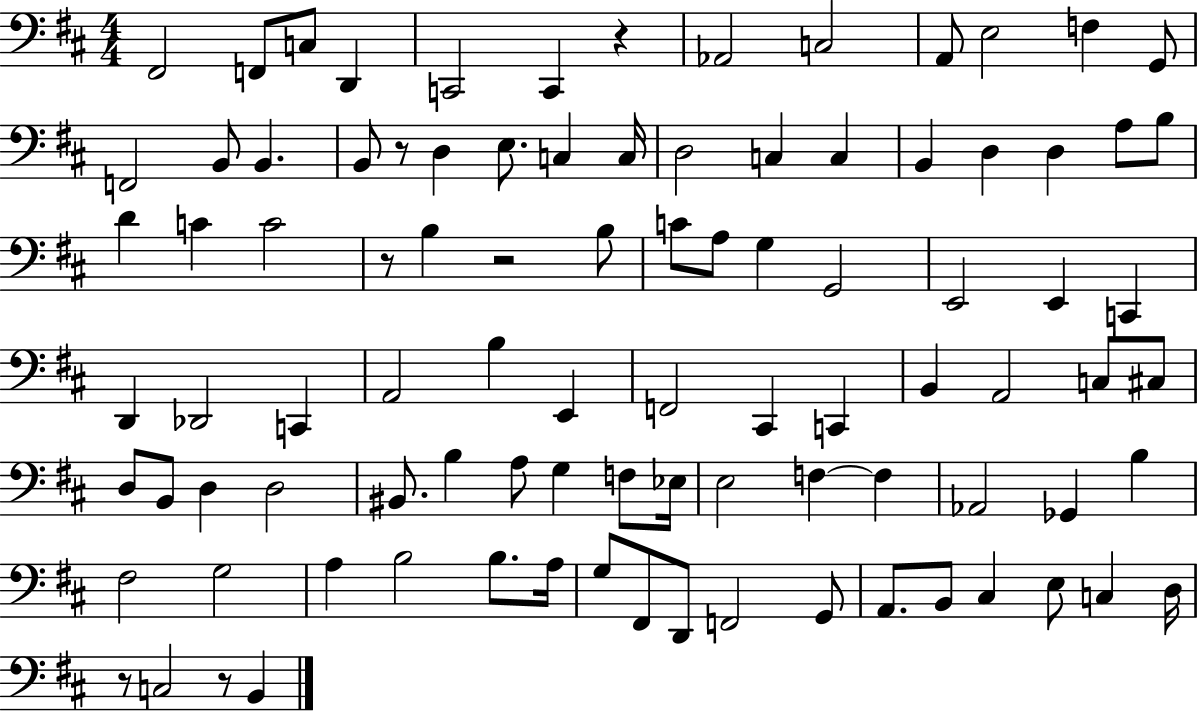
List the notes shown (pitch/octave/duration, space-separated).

F#2/h F2/e C3/e D2/q C2/h C2/q R/q Ab2/h C3/h A2/e E3/h F3/q G2/e F2/h B2/e B2/q. B2/e R/e D3/q E3/e. C3/q C3/s D3/h C3/q C3/q B2/q D3/q D3/q A3/e B3/e D4/q C4/q C4/h R/e B3/q R/h B3/e C4/e A3/e G3/q G2/h E2/h E2/q C2/q D2/q Db2/h C2/q A2/h B3/q E2/q F2/h C#2/q C2/q B2/q A2/h C3/e C#3/e D3/e B2/e D3/q D3/h B#2/e. B3/q A3/e G3/q F3/e Eb3/s E3/h F3/q F3/q Ab2/h Gb2/q B3/q F#3/h G3/h A3/q B3/h B3/e. A3/s G3/e F#2/e D2/e F2/h G2/e A2/e. B2/e C#3/q E3/e C3/q D3/s R/e C3/h R/e B2/q